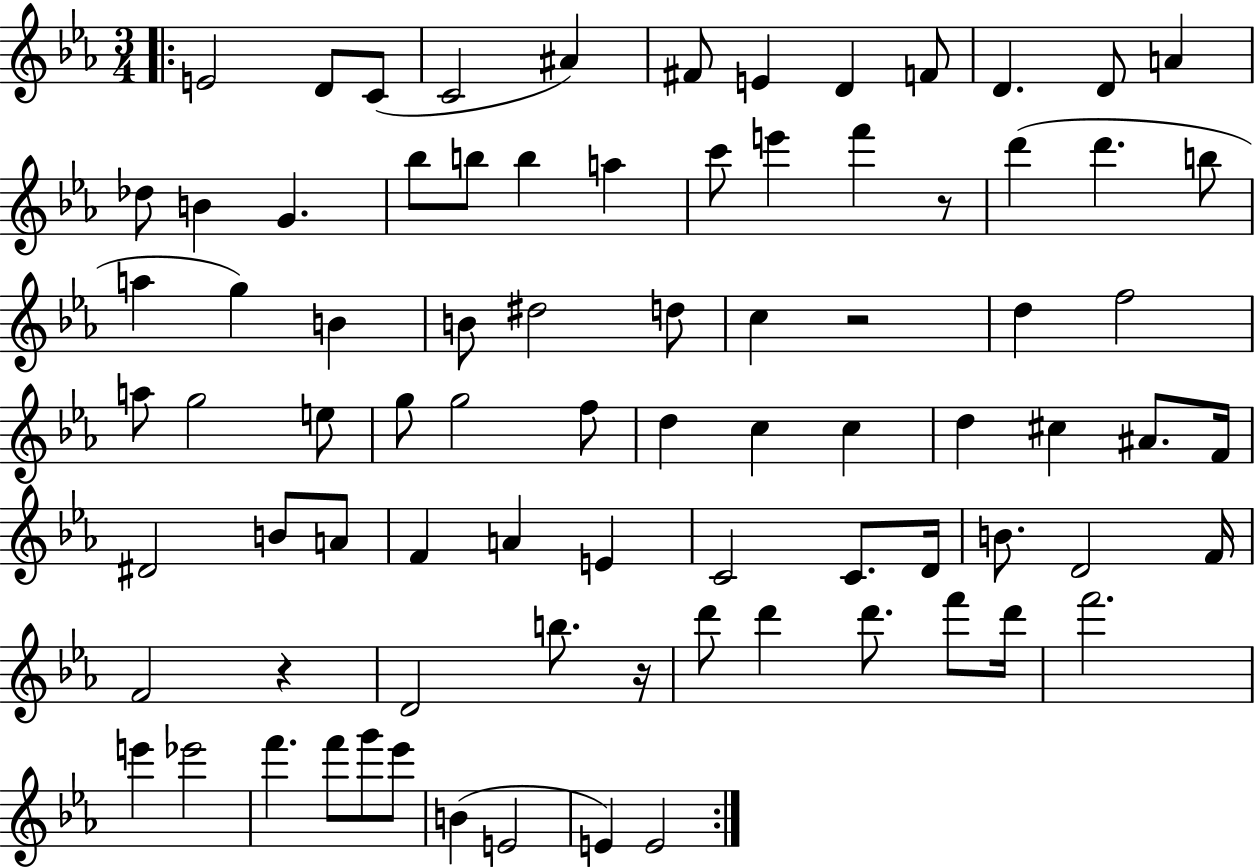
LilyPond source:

{
  \clef treble
  \numericTimeSignature
  \time 3/4
  \key ees \major
  \repeat volta 2 { \bar ".|:" e'2 d'8 c'8( | c'2 ais'4) | fis'8 e'4 d'4 f'8 | d'4. d'8 a'4 | \break des''8 b'4 g'4. | bes''8 b''8 b''4 a''4 | c'''8 e'''4 f'''4 r8 | d'''4( d'''4. b''8 | \break a''4 g''4) b'4 | b'8 dis''2 d''8 | c''4 r2 | d''4 f''2 | \break a''8 g''2 e''8 | g''8 g''2 f''8 | d''4 c''4 c''4 | d''4 cis''4 ais'8. f'16 | \break dis'2 b'8 a'8 | f'4 a'4 e'4 | c'2 c'8. d'16 | b'8. d'2 f'16 | \break f'2 r4 | d'2 b''8. r16 | d'''8 d'''4 d'''8. f'''8 d'''16 | f'''2. | \break e'''4 ees'''2 | f'''4. f'''8 g'''8 ees'''8 | b'4( e'2 | e'4) e'2 | \break }
}